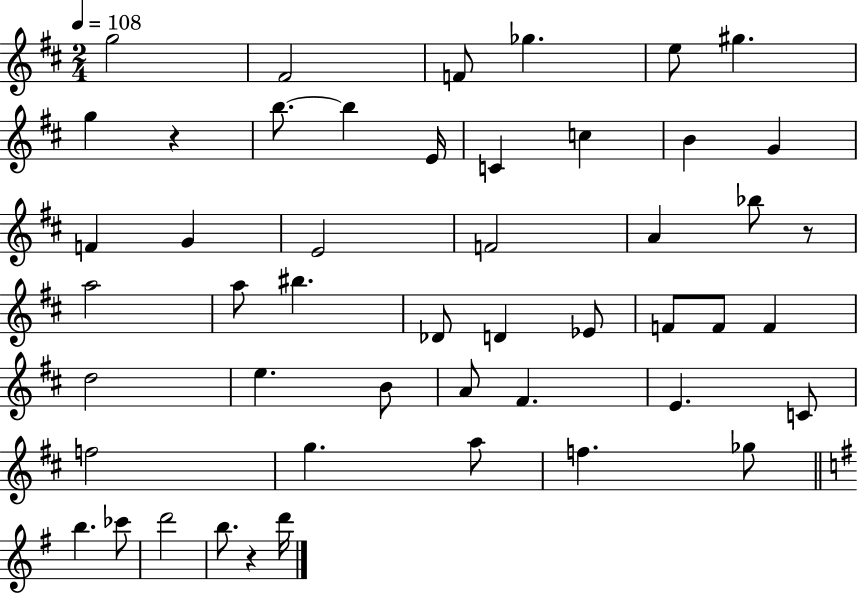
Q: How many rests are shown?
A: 3